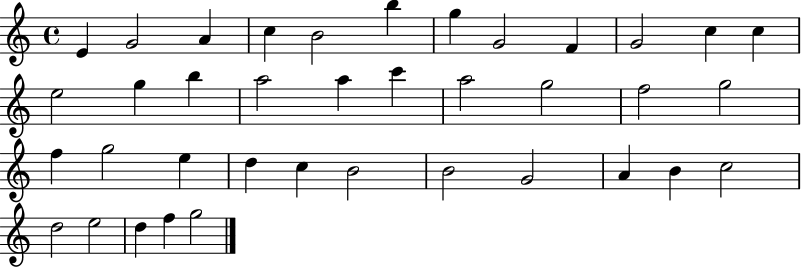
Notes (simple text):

E4/q G4/h A4/q C5/q B4/h B5/q G5/q G4/h F4/q G4/h C5/q C5/q E5/h G5/q B5/q A5/h A5/q C6/q A5/h G5/h F5/h G5/h F5/q G5/h E5/q D5/q C5/q B4/h B4/h G4/h A4/q B4/q C5/h D5/h E5/h D5/q F5/q G5/h